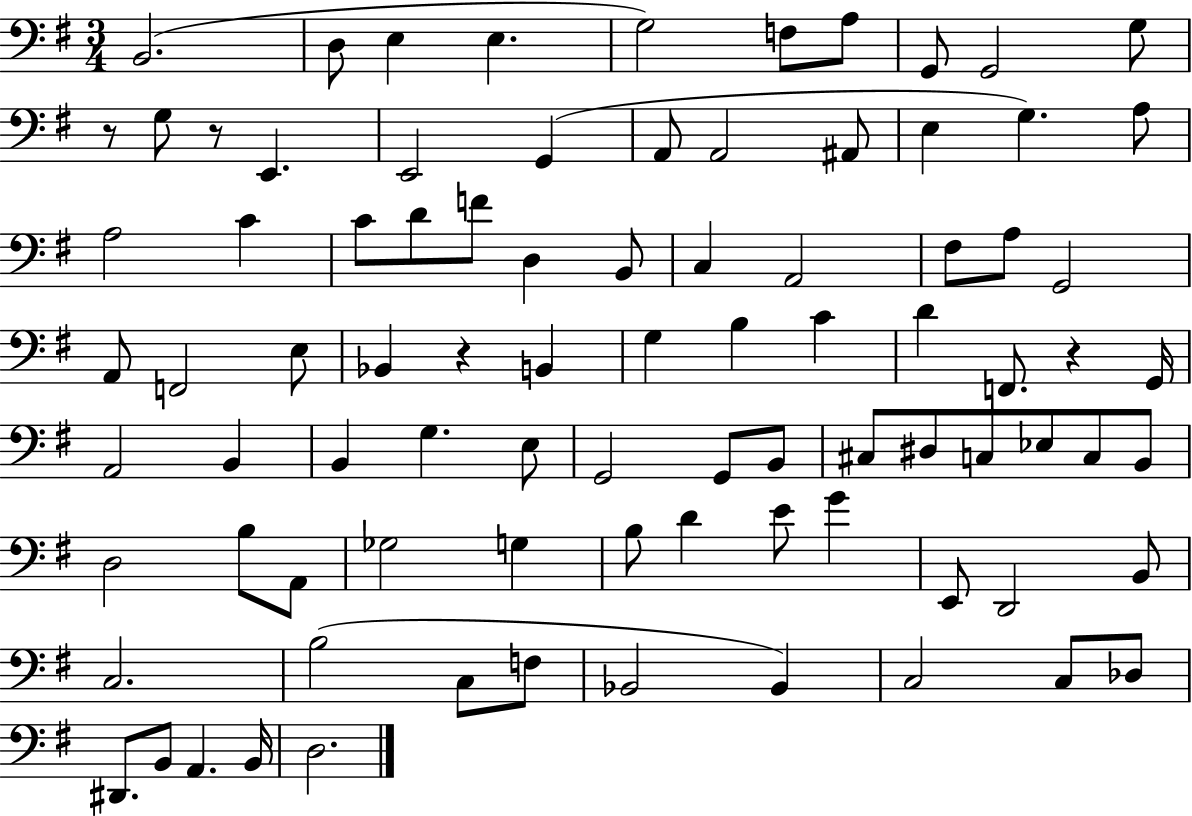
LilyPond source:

{
  \clef bass
  \numericTimeSignature
  \time 3/4
  \key g \major
  b,2.( | d8 e4 e4. | g2) f8 a8 | g,8 g,2 g8 | \break r8 g8 r8 e,4. | e,2 g,4( | a,8 a,2 ais,8 | e4 g4.) a8 | \break a2 c'4 | c'8 d'8 f'8 d4 b,8 | c4 a,2 | fis8 a8 g,2 | \break a,8 f,2 e8 | bes,4 r4 b,4 | g4 b4 c'4 | d'4 f,8. r4 g,16 | \break a,2 b,4 | b,4 g4. e8 | g,2 g,8 b,8 | cis8 dis8 c8 ees8 c8 b,8 | \break d2 b8 a,8 | ges2 g4 | b8 d'4 e'8 g'4 | e,8 d,2 b,8 | \break c2. | b2( c8 f8 | bes,2 bes,4) | c2 c8 des8 | \break dis,8. b,8 a,4. b,16 | d2. | \bar "|."
}